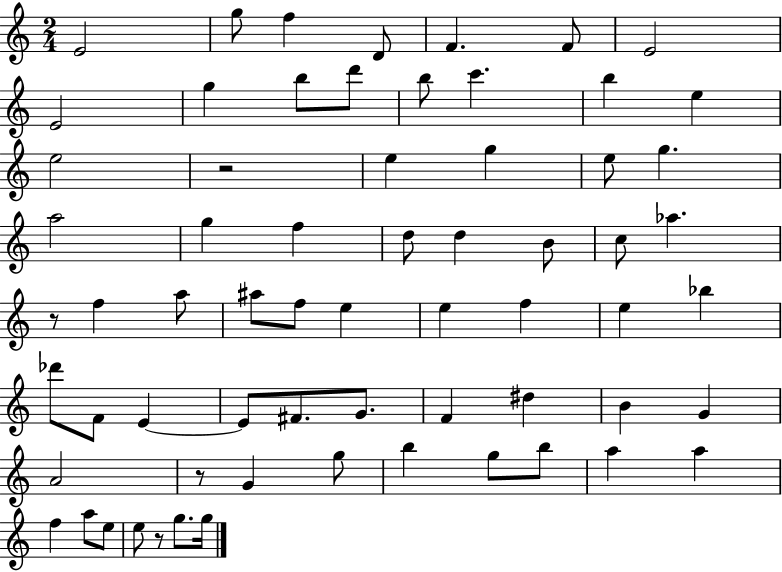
{
  \clef treble
  \numericTimeSignature
  \time 2/4
  \key c \major
  e'2 | g''8 f''4 d'8 | f'4. f'8 | e'2 | \break e'2 | g''4 b''8 d'''8 | b''8 c'''4. | b''4 e''4 | \break e''2 | r2 | e''4 g''4 | e''8 g''4. | \break a''2 | g''4 f''4 | d''8 d''4 b'8 | c''8 aes''4. | \break r8 f''4 a''8 | ais''8 f''8 e''4 | e''4 f''4 | e''4 bes''4 | \break des'''8 f'8 e'4~ | e'8 fis'8. g'8. | f'4 dis''4 | b'4 g'4 | \break a'2 | r8 g'4 g''8 | b''4 g''8 b''8 | a''4 a''4 | \break f''4 a''8 e''8 | e''8 r8 g''8. g''16 | \bar "|."
}